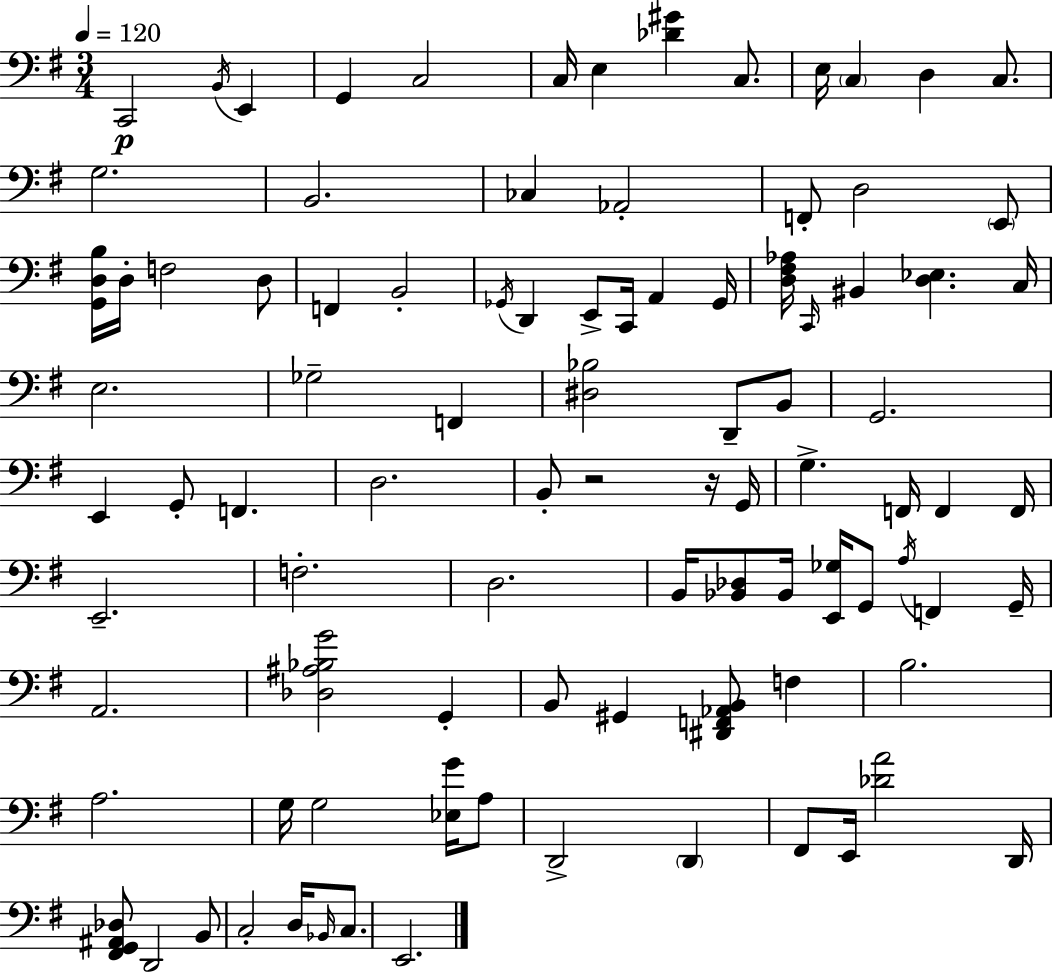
C2/h {B2/s} E2/q G2/q C3/h C3/s E3/q [Db4,G#4]/q C3/e. E3/s C3/q D3/q C3/e. G3/h. B2/h. Cb3/q Ab2/h F2/e D3/h E2/e [G2,D3,B3]/s D3/s F3/h D3/e F2/q B2/h {Gb2/s} D2/q E2/e C2/s A2/q Gb2/s [D3,F#3,Ab3]/s {C2/s} B#2/q [D3,Eb3]/q. C3/s E3/h. Gb3/h F2/q [D#3,Bb3]/h D2/e B2/e G2/h. E2/q G2/e F2/q. D3/h. B2/e R/h R/s G2/s G3/q. F2/s F2/q F2/s E2/h. F3/h. D3/h. B2/s [Bb2,Db3]/e Bb2/s [E2,Gb3]/s G2/e {A3/s} F2/q G2/s A2/h. [Db3,A#3,Bb3,G4]/h G2/q B2/e G#2/q [D#2,F2,Ab2,B2]/e F3/q B3/h. A3/h. G3/s G3/h [Eb3,G4]/s A3/e D2/h D2/q F#2/e E2/s [Db4,A4]/h D2/s [F#2,G2,A#2,Db3]/e D2/h B2/e C3/h D3/s {Bb2/s} C3/e. E2/h.